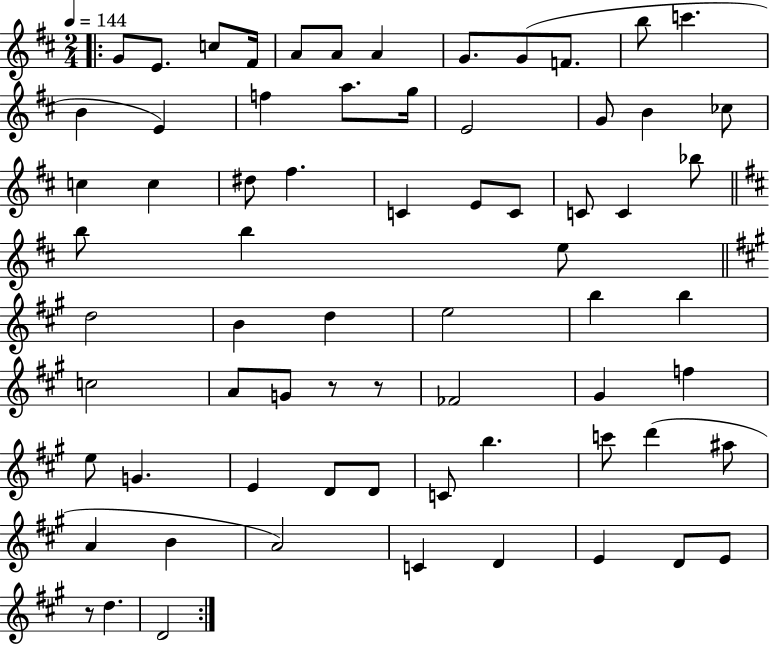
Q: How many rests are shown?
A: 3